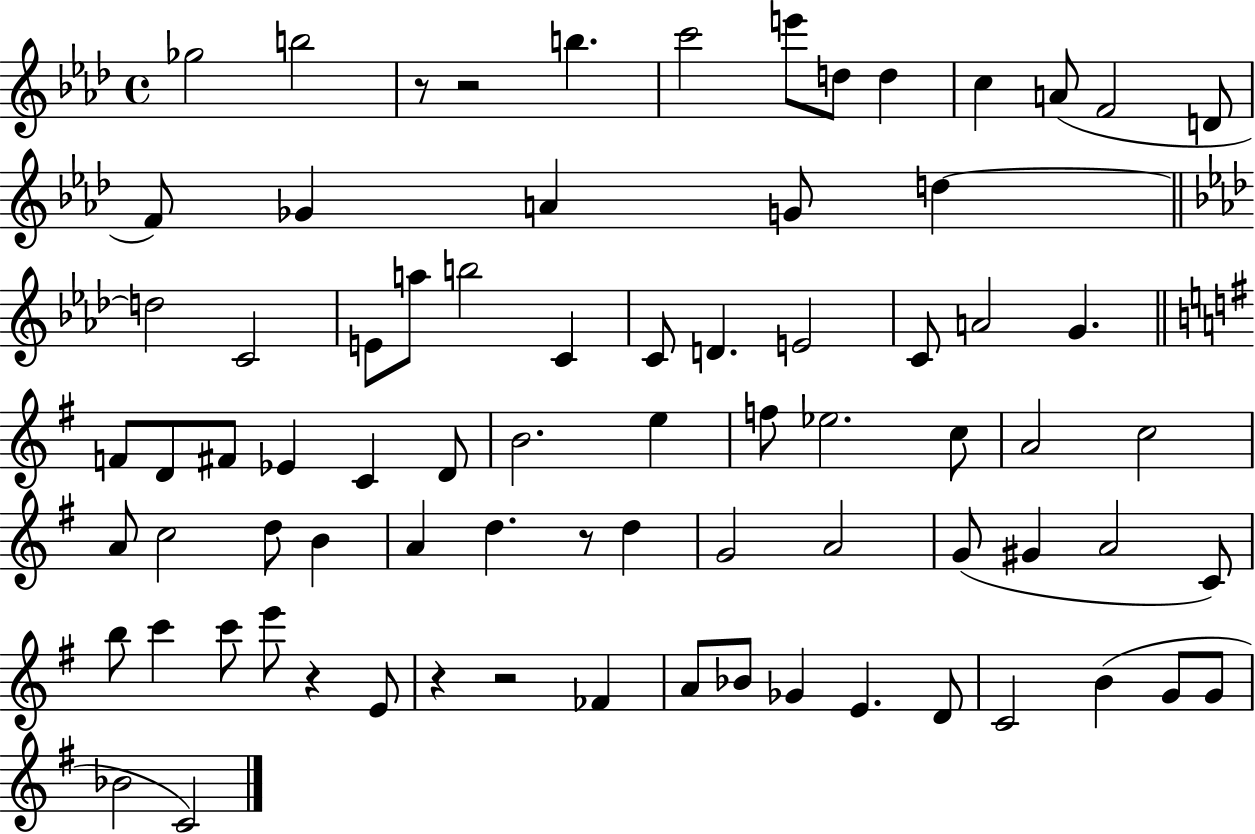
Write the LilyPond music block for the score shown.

{
  \clef treble
  \time 4/4
  \defaultTimeSignature
  \key aes \major
  ges''2 b''2 | r8 r2 b''4. | c'''2 e'''8 d''8 d''4 | c''4 a'8( f'2 d'8 | \break f'8) ges'4 a'4 g'8 d''4~ | \bar "||" \break \key aes \major d''2 c'2 | e'8 a''8 b''2 c'4 | c'8 d'4. e'2 | c'8 a'2 g'4. | \break \bar "||" \break \key g \major f'8 d'8 fis'8 ees'4 c'4 d'8 | b'2. e''4 | f''8 ees''2. c''8 | a'2 c''2 | \break a'8 c''2 d''8 b'4 | a'4 d''4. r8 d''4 | g'2 a'2 | g'8( gis'4 a'2 c'8) | \break b''8 c'''4 c'''8 e'''8 r4 e'8 | r4 r2 fes'4 | a'8 bes'8 ges'4 e'4. d'8 | c'2 b'4( g'8 g'8 | \break bes'2 c'2) | \bar "|."
}